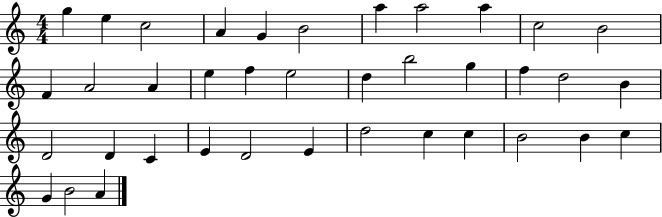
{
  \clef treble
  \numericTimeSignature
  \time 4/4
  \key c \major
  g''4 e''4 c''2 | a'4 g'4 b'2 | a''4 a''2 a''4 | c''2 b'2 | \break f'4 a'2 a'4 | e''4 f''4 e''2 | d''4 b''2 g''4 | f''4 d''2 b'4 | \break d'2 d'4 c'4 | e'4 d'2 e'4 | d''2 c''4 c''4 | b'2 b'4 c''4 | \break g'4 b'2 a'4 | \bar "|."
}